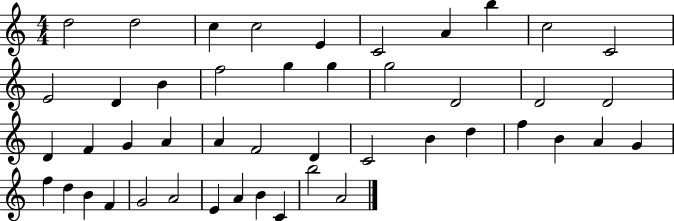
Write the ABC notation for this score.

X:1
T:
M:4/4
L:1/8
K:C
d4 d4 | c2 c4 E2 | C4 A2 b2 | c4 C4 |
E4 D2 B2 | f4 g2 g2 | g4 D4 | D4 D4 |
D2 F2 G2 A2 | A2 F4 D2 | C4 B2 d2 | f2 B2 A2 G2 |
f2 d2 B2 F2 | G4 A4 | E2 A2 B2 C2 | b4 A4 |]